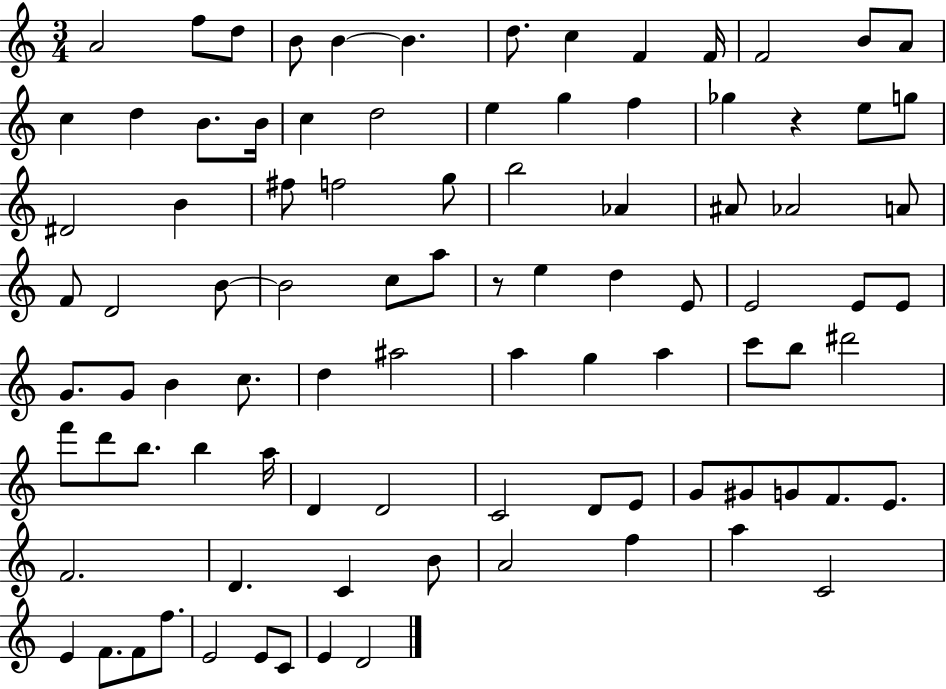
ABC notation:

X:1
T:
M:3/4
L:1/8
K:C
A4 f d | B B2- B3 | d3/2 c2 F2 F/2 | F4 B A |
c2 d2 B3/2 B/2 | c2 d4 | e2 g2 f2 | _g2 z2 e =g |
^D4 B2 | ^f =f4 g | b4 _A2 | ^A _A4 =A |
F D4 B- | B4 c a | z e2 d2 E | E4 E E |
G3/2 G B2 c3/2 | d2 ^a4 | a2 g2 a2 | c' b ^d'4 |
f' d' b3/2 b2 a/2 | D2 D4 | C4 D E | G ^G =G F3/2 E3/2 |
F6 | D3 C2 B | A4 f2 | a2 C4 |
E2 F3/2 F f3/2 | E4 E C | E2 D4 |]